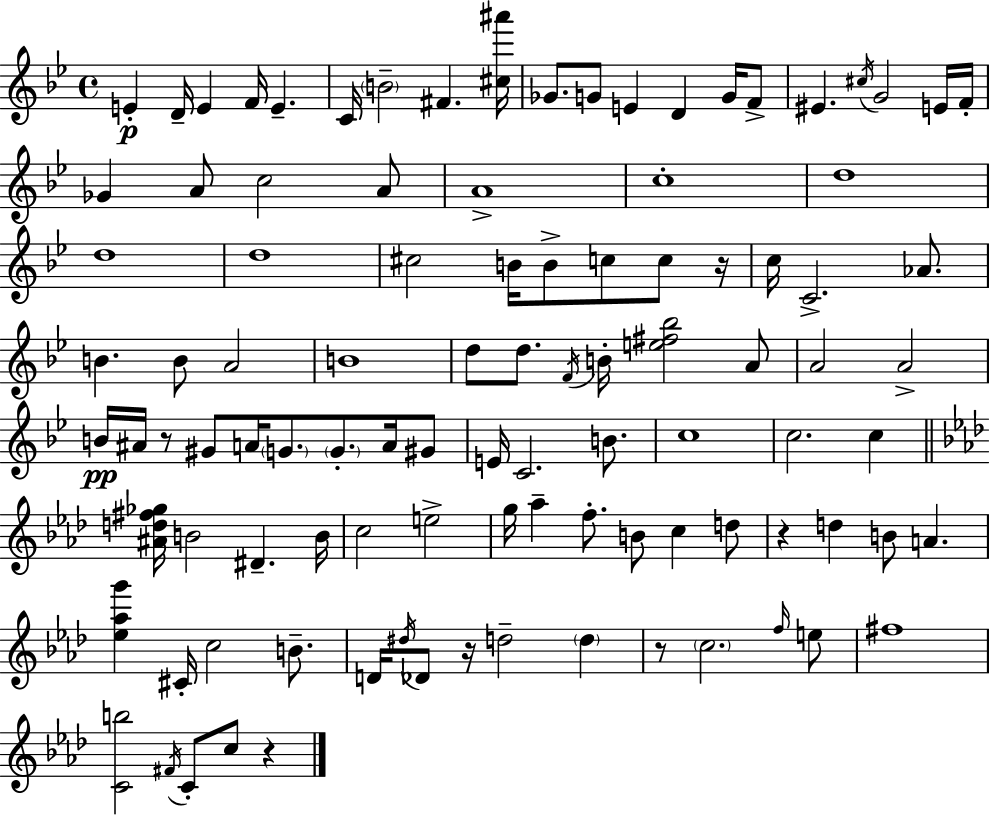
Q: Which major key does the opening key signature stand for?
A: Bb major